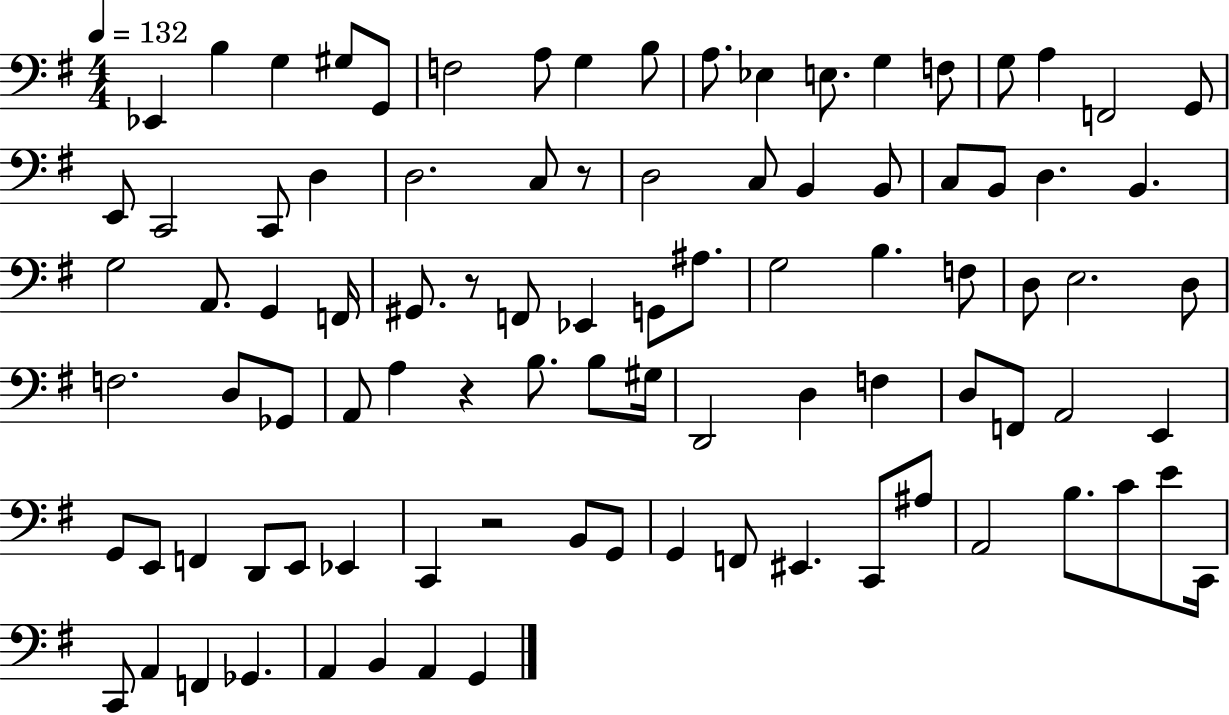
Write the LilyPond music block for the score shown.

{
  \clef bass
  \numericTimeSignature
  \time 4/4
  \key g \major
  \tempo 4 = 132
  ees,4 b4 g4 gis8 g,8 | f2 a8 g4 b8 | a8. ees4 e8. g4 f8 | g8 a4 f,2 g,8 | \break e,8 c,2 c,8 d4 | d2. c8 r8 | d2 c8 b,4 b,8 | c8 b,8 d4. b,4. | \break g2 a,8. g,4 f,16 | gis,8. r8 f,8 ees,4 g,8 ais8. | g2 b4. f8 | d8 e2. d8 | \break f2. d8 ges,8 | a,8 a4 r4 b8. b8 gis16 | d,2 d4 f4 | d8 f,8 a,2 e,4 | \break g,8 e,8 f,4 d,8 e,8 ees,4 | c,4 r2 b,8 g,8 | g,4 f,8 eis,4. c,8 ais8 | a,2 b8. c'8 e'8 c,16 | \break c,8 a,4 f,4 ges,4. | a,4 b,4 a,4 g,4 | \bar "|."
}